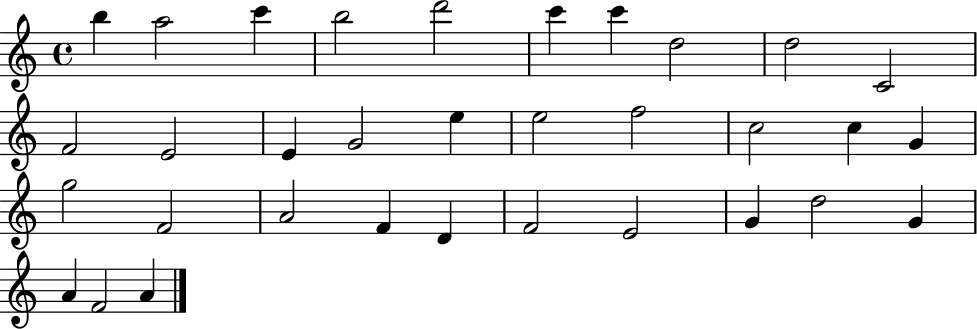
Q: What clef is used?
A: treble